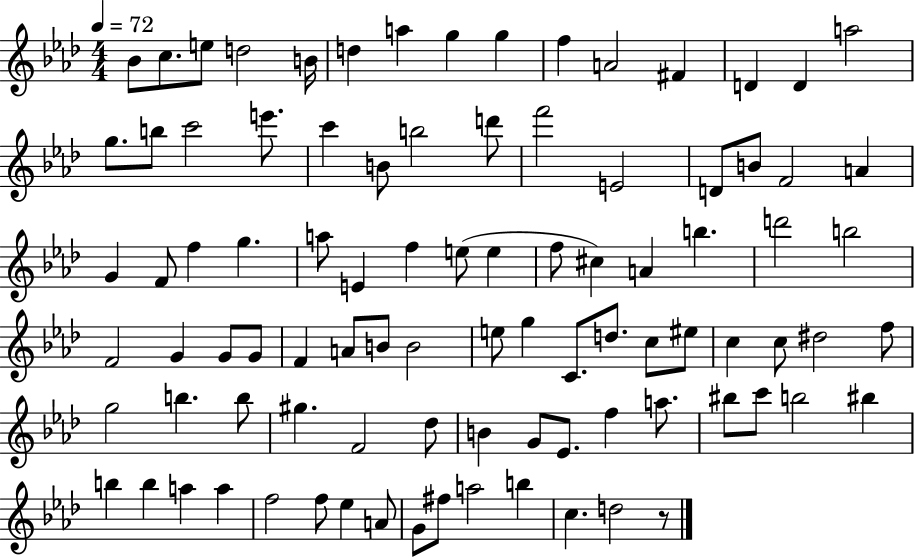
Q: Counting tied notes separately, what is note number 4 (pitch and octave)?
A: D5